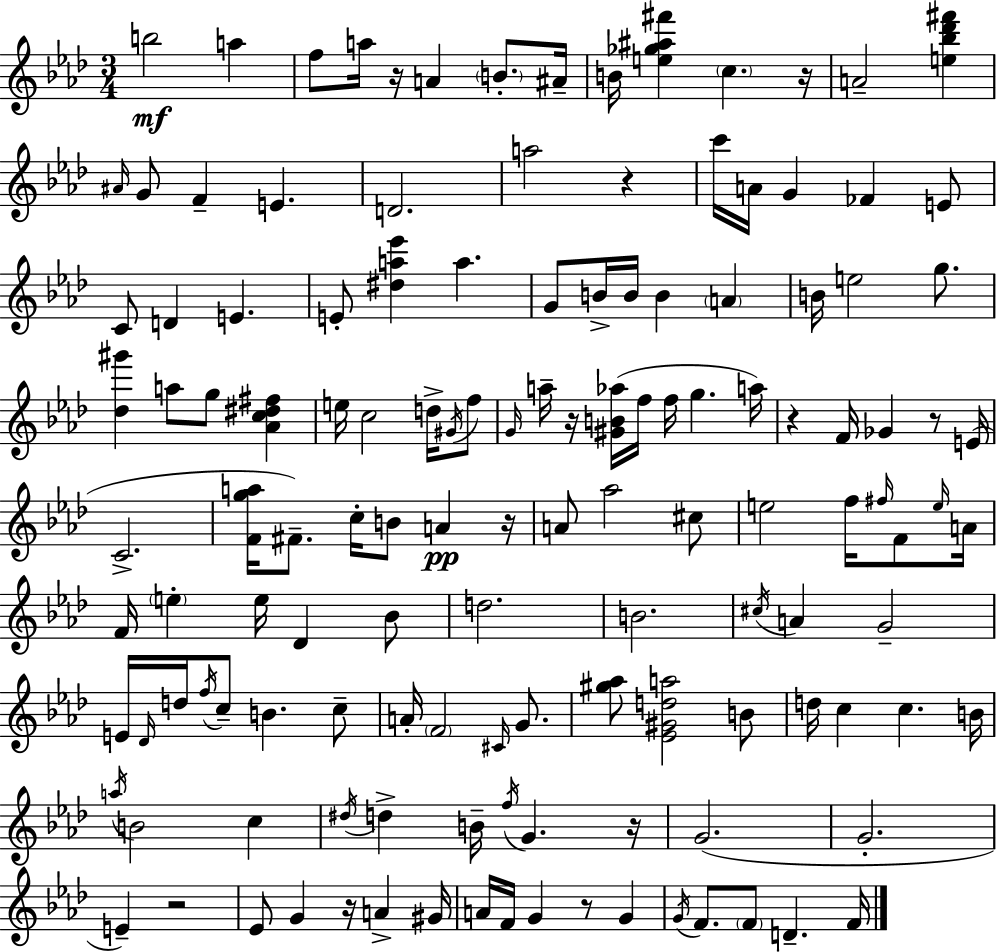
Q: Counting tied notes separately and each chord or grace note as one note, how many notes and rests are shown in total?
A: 134